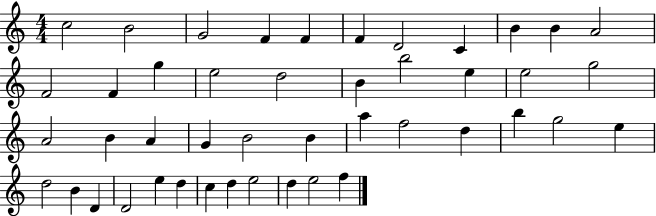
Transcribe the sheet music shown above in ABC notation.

X:1
T:
M:4/4
L:1/8
K:C
c4 B4 | G4 F2 F2 | F2 D4 C2 | B2 B2 A4 |
F4 F2 g2 | e4 d4 | B2 b4 e2 | e4 g4 |
A4 B2 A2 | G2 B4 B2 | a2 f4 d2 | b2 g4 e2 |
d4 B2 D2 | D4 e2 d2 | c2 d2 e4 | d2 e4 f2 |]